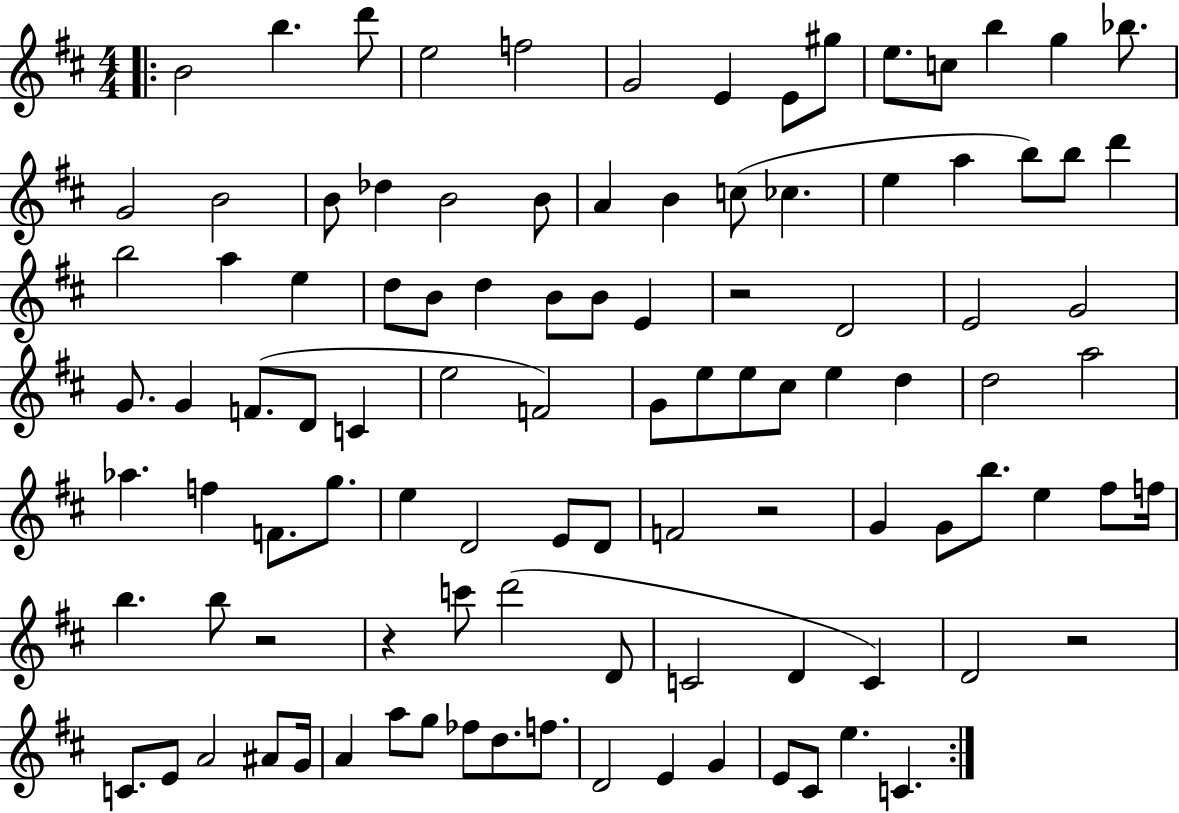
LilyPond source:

{
  \clef treble
  \numericTimeSignature
  \time 4/4
  \key d \major
  \repeat volta 2 { \bar ".|:" b'2 b''4. d'''8 | e''2 f''2 | g'2 e'4 e'8 gis''8 | e''8. c''8 b''4 g''4 bes''8. | \break g'2 b'2 | b'8 des''4 b'2 b'8 | a'4 b'4 c''8( ces''4. | e''4 a''4 b''8) b''8 d'''4 | \break b''2 a''4 e''4 | d''8 b'8 d''4 b'8 b'8 e'4 | r2 d'2 | e'2 g'2 | \break g'8. g'4 f'8.( d'8 c'4 | e''2 f'2) | g'8 e''8 e''8 cis''8 e''4 d''4 | d''2 a''2 | \break aes''4. f''4 f'8. g''8. | e''4 d'2 e'8 d'8 | f'2 r2 | g'4 g'8 b''8. e''4 fis''8 f''16 | \break b''4. b''8 r2 | r4 c'''8 d'''2( d'8 | c'2 d'4 c'4) | d'2 r2 | \break c'8. e'8 a'2 ais'8 g'16 | a'4 a''8 g''8 fes''8 d''8. f''8. | d'2 e'4 g'4 | e'8 cis'8 e''4. c'4. | \break }
}